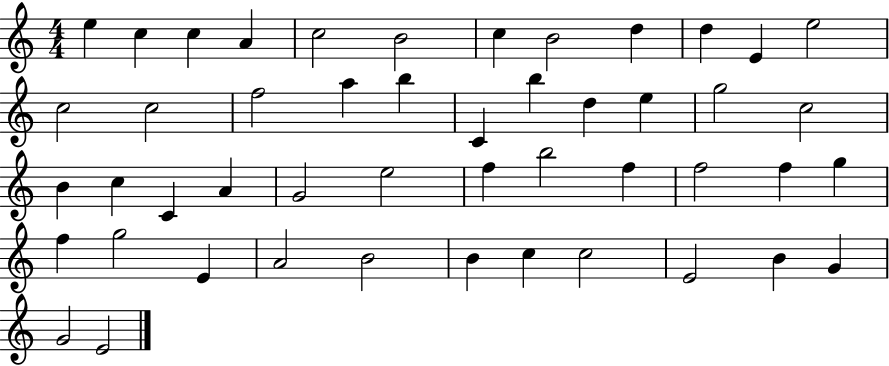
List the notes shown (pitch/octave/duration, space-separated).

E5/q C5/q C5/q A4/q C5/h B4/h C5/q B4/h D5/q D5/q E4/q E5/h C5/h C5/h F5/h A5/q B5/q C4/q B5/q D5/q E5/q G5/h C5/h B4/q C5/q C4/q A4/q G4/h E5/h F5/q B5/h F5/q F5/h F5/q G5/q F5/q G5/h E4/q A4/h B4/h B4/q C5/q C5/h E4/h B4/q G4/q G4/h E4/h